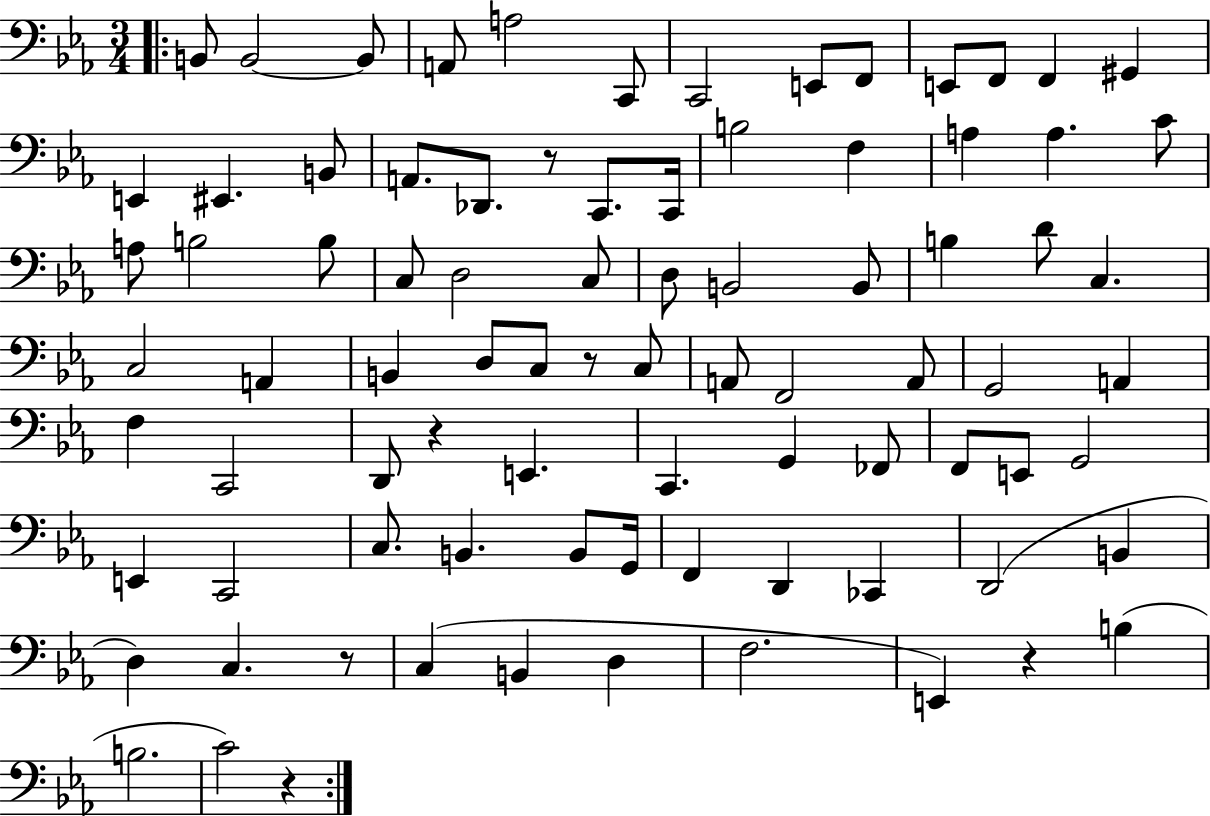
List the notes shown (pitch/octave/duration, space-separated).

B2/e B2/h B2/e A2/e A3/h C2/e C2/h E2/e F2/e E2/e F2/e F2/q G#2/q E2/q E#2/q. B2/e A2/e. Db2/e. R/e C2/e. C2/s B3/h F3/q A3/q A3/q. C4/e A3/e B3/h B3/e C3/e D3/h C3/e D3/e B2/h B2/e B3/q D4/e C3/q. C3/h A2/q B2/q D3/e C3/e R/e C3/e A2/e F2/h A2/e G2/h A2/q F3/q C2/h D2/e R/q E2/q. C2/q. G2/q Fb2/e F2/e E2/e G2/h E2/q C2/h C3/e. B2/q. B2/e G2/s F2/q D2/q Cb2/q D2/h B2/q D3/q C3/q. R/e C3/q B2/q D3/q F3/h. E2/q R/q B3/q B3/h. C4/h R/q